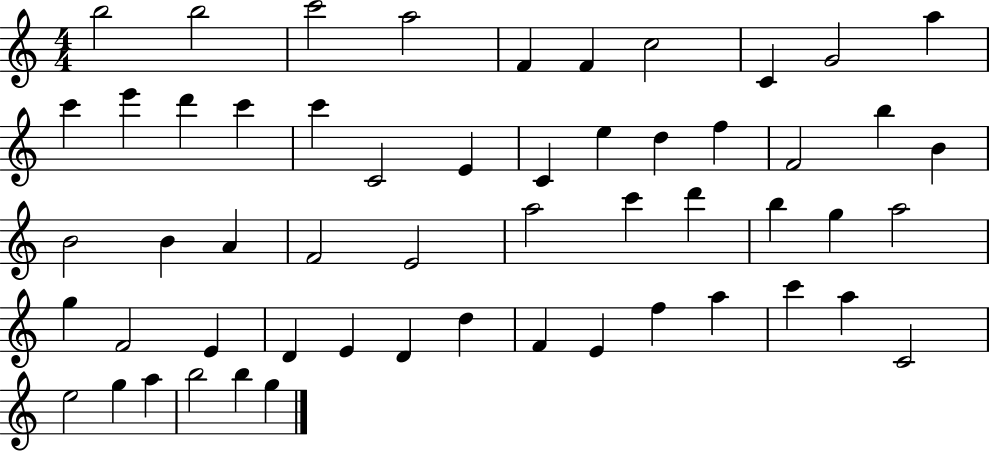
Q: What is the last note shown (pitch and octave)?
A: G5